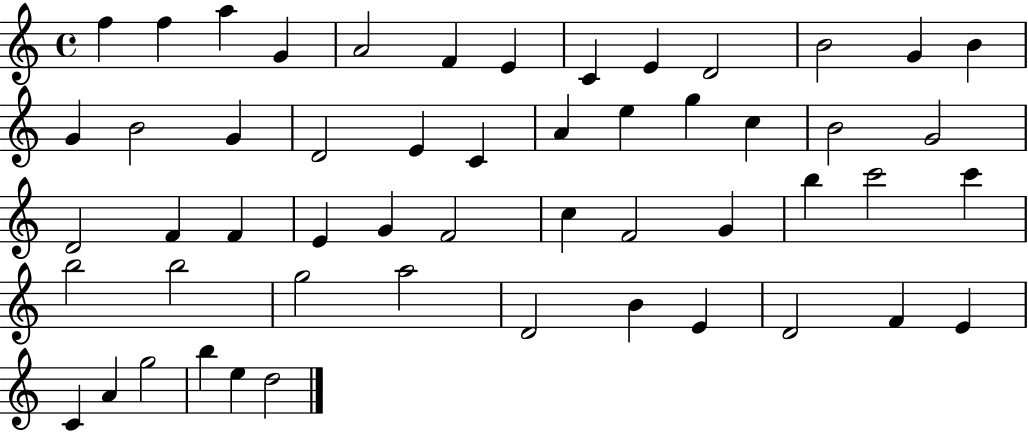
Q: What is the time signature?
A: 4/4